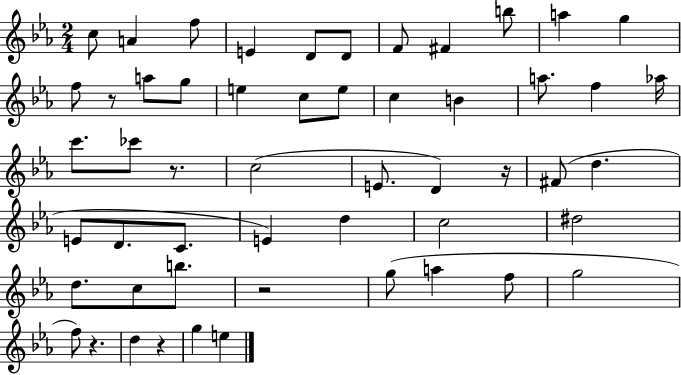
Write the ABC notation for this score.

X:1
T:
M:2/4
L:1/8
K:Eb
c =A2 f | =E2 D D | F ^F2 =b | =a2 g2 |
f z =a g | =e2 c =e | c2 =B2 | =a3/2 f2 _a/2 |
c'3/2 _c' z3/2 | (c4 | =E3/2 D2) z/2 | (^F d3 |
=E D3/2 C3/2 | =E2) d2 | c4 | ^d4 |
d3/2 c =b3/2 | z4 | (g =a2 f | g4 |
f) z3 | d2 z2 | g2 =e2 |]